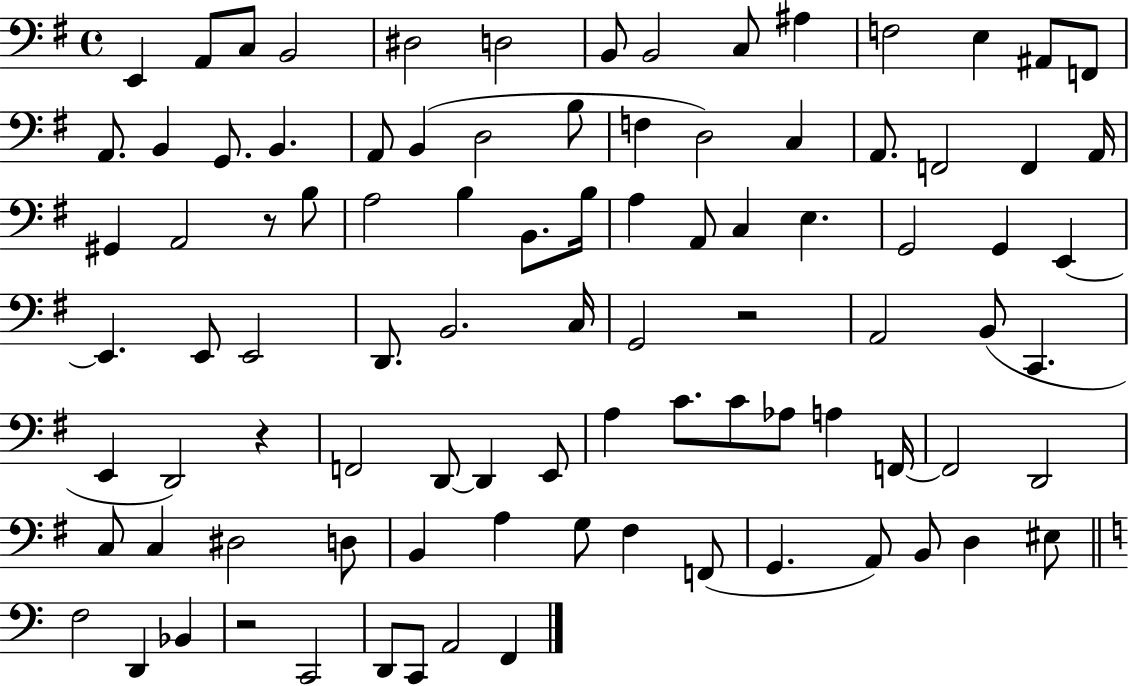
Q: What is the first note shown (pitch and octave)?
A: E2